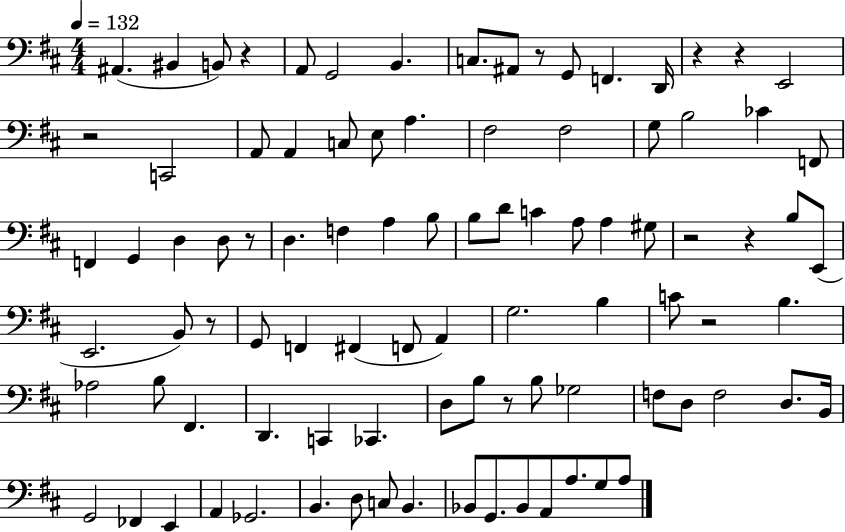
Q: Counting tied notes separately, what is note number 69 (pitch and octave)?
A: E2